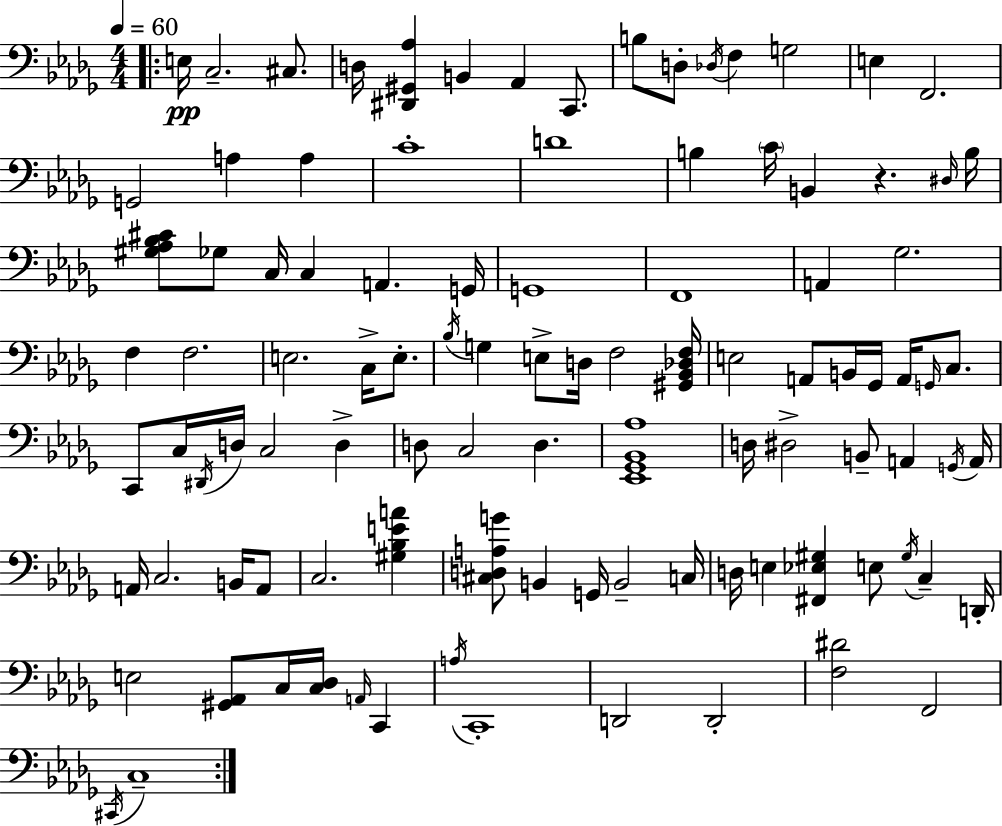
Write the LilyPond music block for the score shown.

{
  \clef bass
  \numericTimeSignature
  \time 4/4
  \key bes \minor
  \tempo 4 = 60
  \repeat volta 2 { \bar ".|:" e16\pp c2.-- cis8. | d16 <dis, gis, aes>4 b,4 aes,4 c,8. | b8 d8-. \acciaccatura { des16 } f4 g2 | e4 f,2. | \break g,2 a4 a4 | c'1-. | d'1 | b4 \parenthesize c'16 b,4 r4. \grace { dis16 } b16 | \break <gis aes bes cis'>8 ges8 c16 c4 a,4. g,16 | g,1 | f,1 | a,4 ges2. | \break f4 f2. | e2. c16-> e8.-. | \acciaccatura { bes16 } g4 e8-> d16 f2 <gis, bes, des f>16 | e2 a,8 b,16 ges,16 a,16 \grace { g,16 } c8. | \break c,8 c16 \acciaccatura { dis,16 } d16 c2 d4-> | d8 c2 d4. | <ees, ges, bes, aes>1 | d16 dis2-> b,8-- a,4 \acciaccatura { g,16 } a,16 | \break a,16 c2. b,16 a,8 | c2. <gis bes e' a'>4 | <cis d a g'>8 b,4 g,16 b,2-- c16 | d16 e4 <fis, ees gis>4 e8 \acciaccatura { gis16 } c4-- d,16-. | \break e2 <gis, aes,>8 c16 <c des>16 \grace { a,16 } c,4 | \acciaccatura { a16 } c,1-. | d,2 d,2-. | <f dis'>2 f,2 | \break \acciaccatura { cis,16 } c1-- | }
}